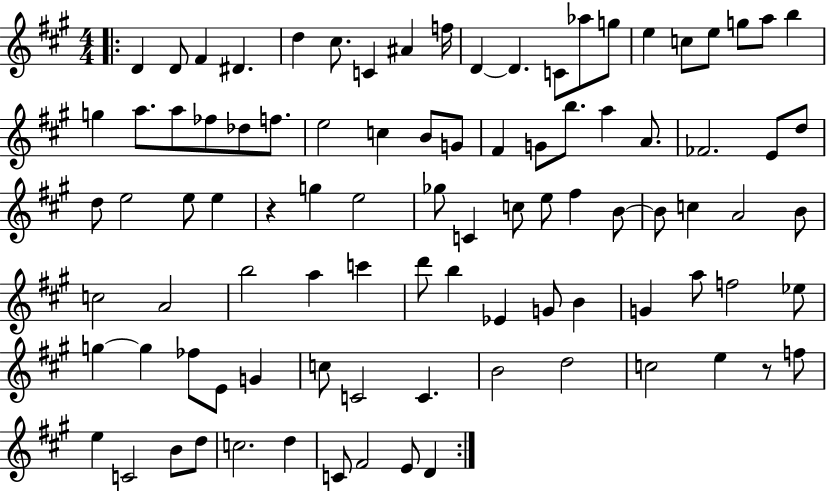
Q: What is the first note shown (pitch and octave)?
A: D4